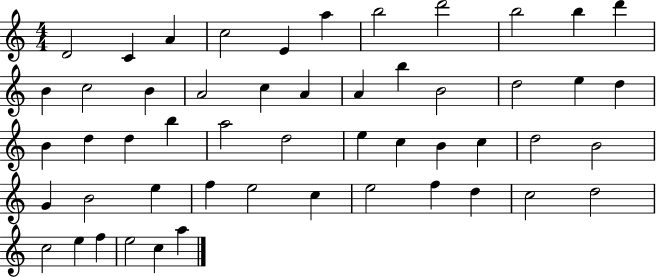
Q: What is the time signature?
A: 4/4